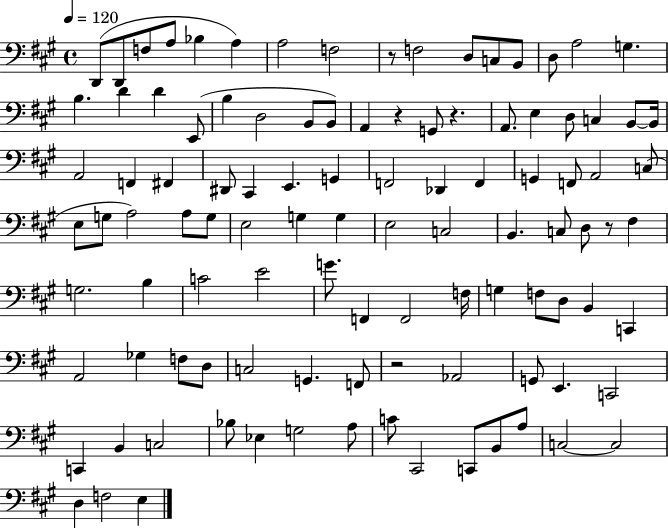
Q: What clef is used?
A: bass